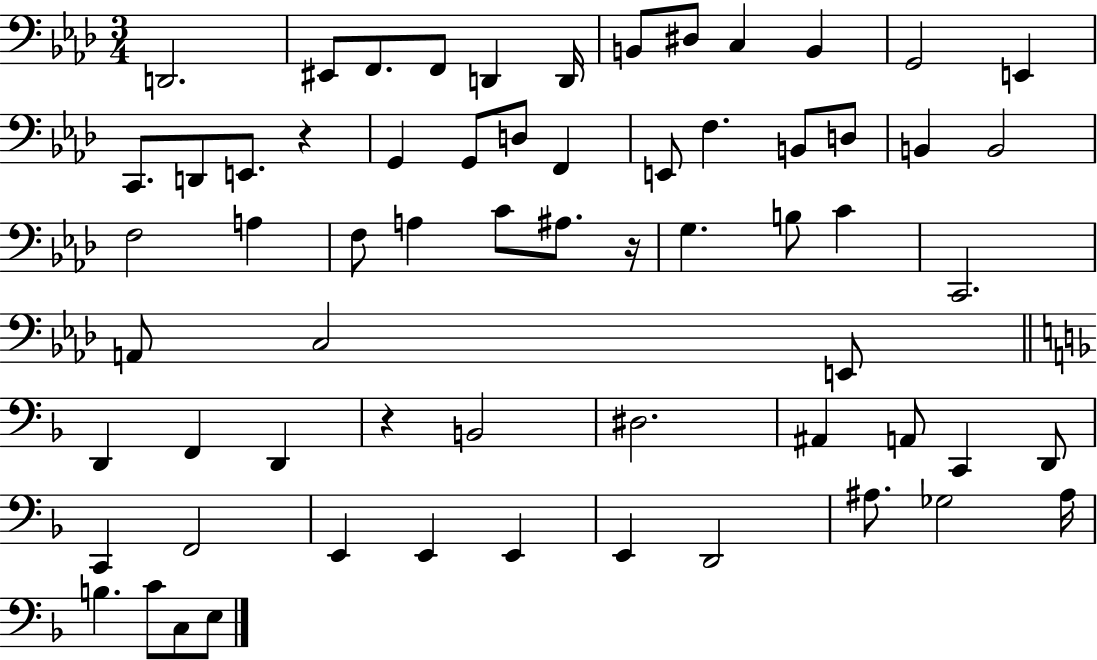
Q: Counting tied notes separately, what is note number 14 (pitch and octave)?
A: D2